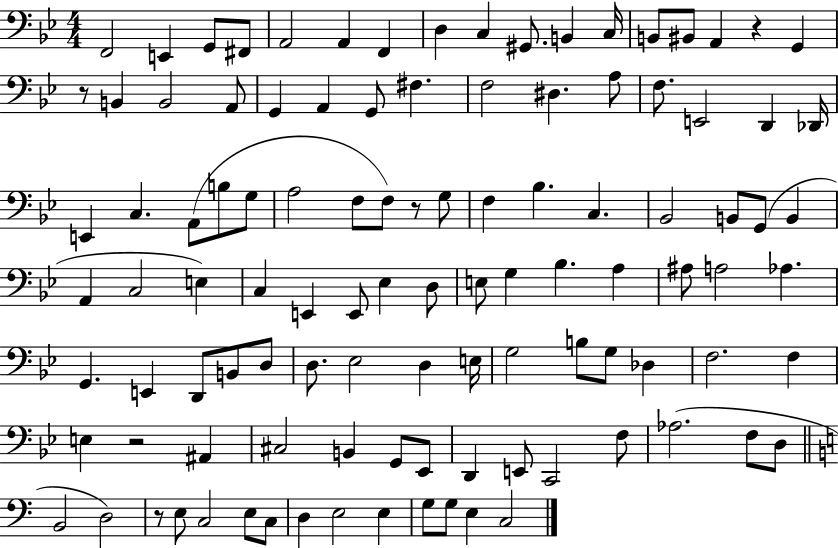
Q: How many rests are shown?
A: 5